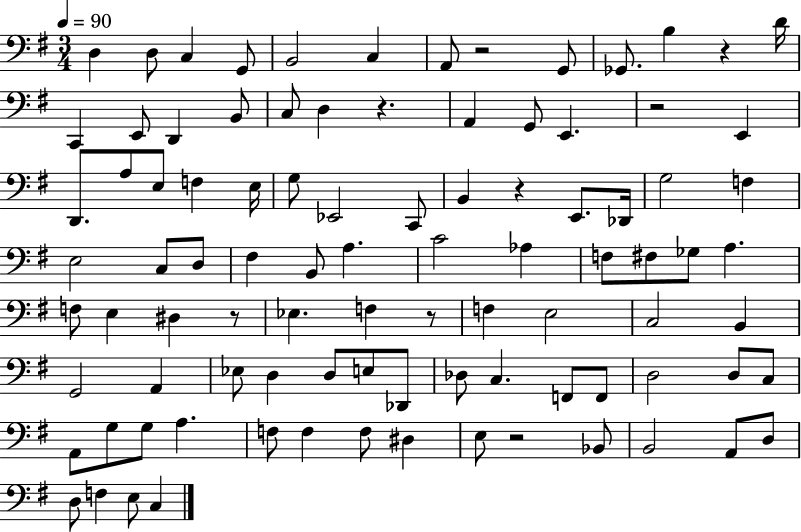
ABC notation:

X:1
T:
M:3/4
L:1/8
Q:1/4=90
K:G clef=bass
D,2 D, C,2 G,, | B,,4 C,2 | A,, z4 G,, | _G,,3/2 B,2 z2 D/2 |
C,,2 E,, D,,2 B,, | C, D,2 z3 | A,,2 G,, E,,3 | z4 E,,2 |
D,,3/2 A, E, =F,2 E,/2 | G, _E,,4 C,, | B,,2 z2 E,,3/2 _D,,/2 | G,4 =F,2 |
E,4 C, D, | F,2 B,, A,3 | C4 _A,2 | =F, ^F, _G, A,3 |
=F, E,2 ^D,2 z | _E,3 =F,2 z | =F,2 E,4 | C,4 B,,2 |
G,,4 A,,2 | _E, D,2 D, =E, _D,, | _D, C,3 =F,, =F,, | D,4 D, C, |
A,, G, G, A,3 | =F, =F,2 =F, ^D,2 | E, z4 _B,, | B,,4 A,, D, |
D, =F,2 E, C,2 |]